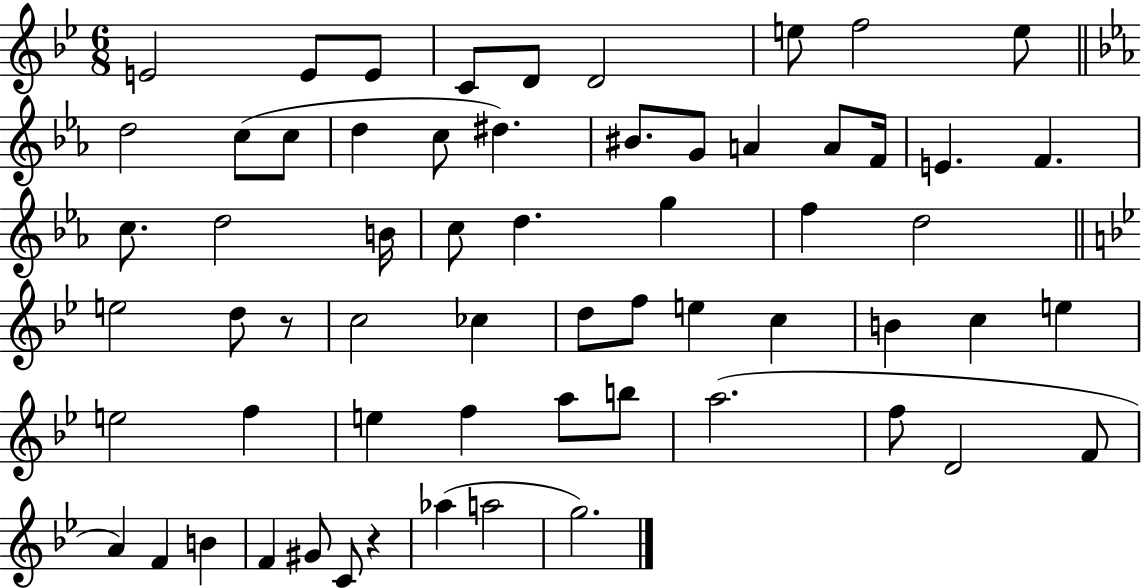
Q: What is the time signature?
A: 6/8